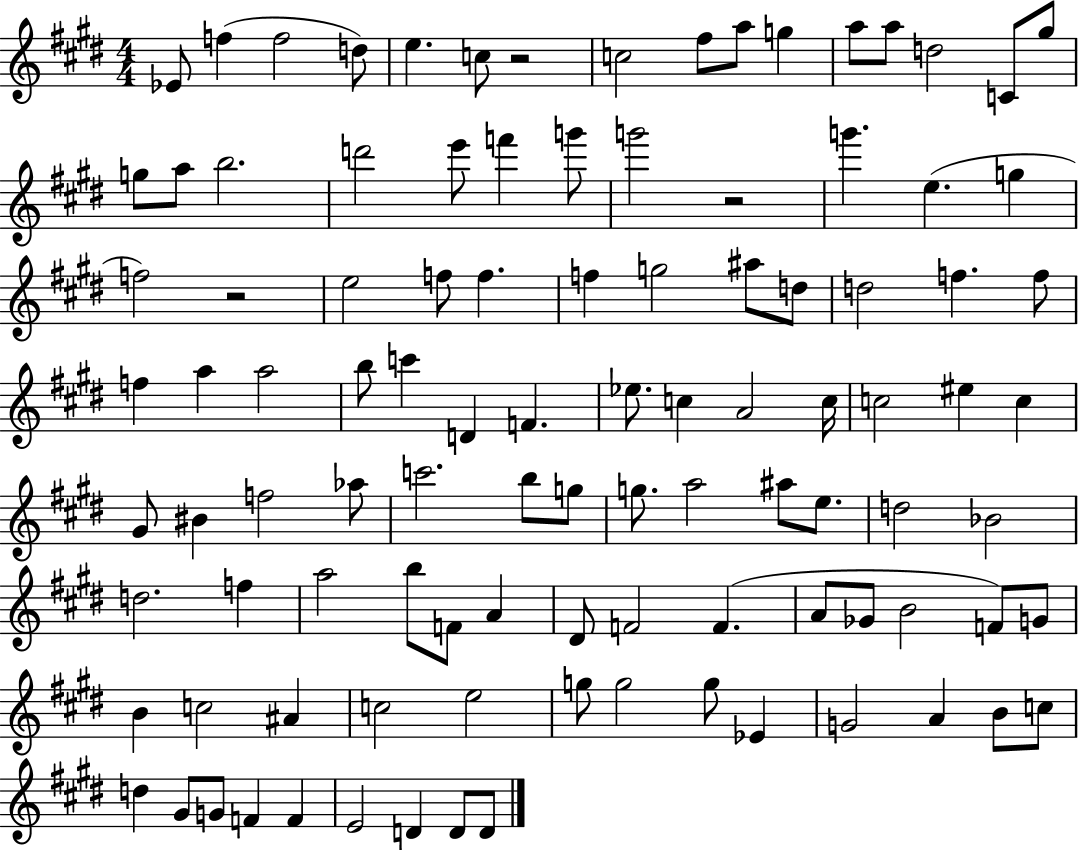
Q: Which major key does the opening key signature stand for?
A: E major